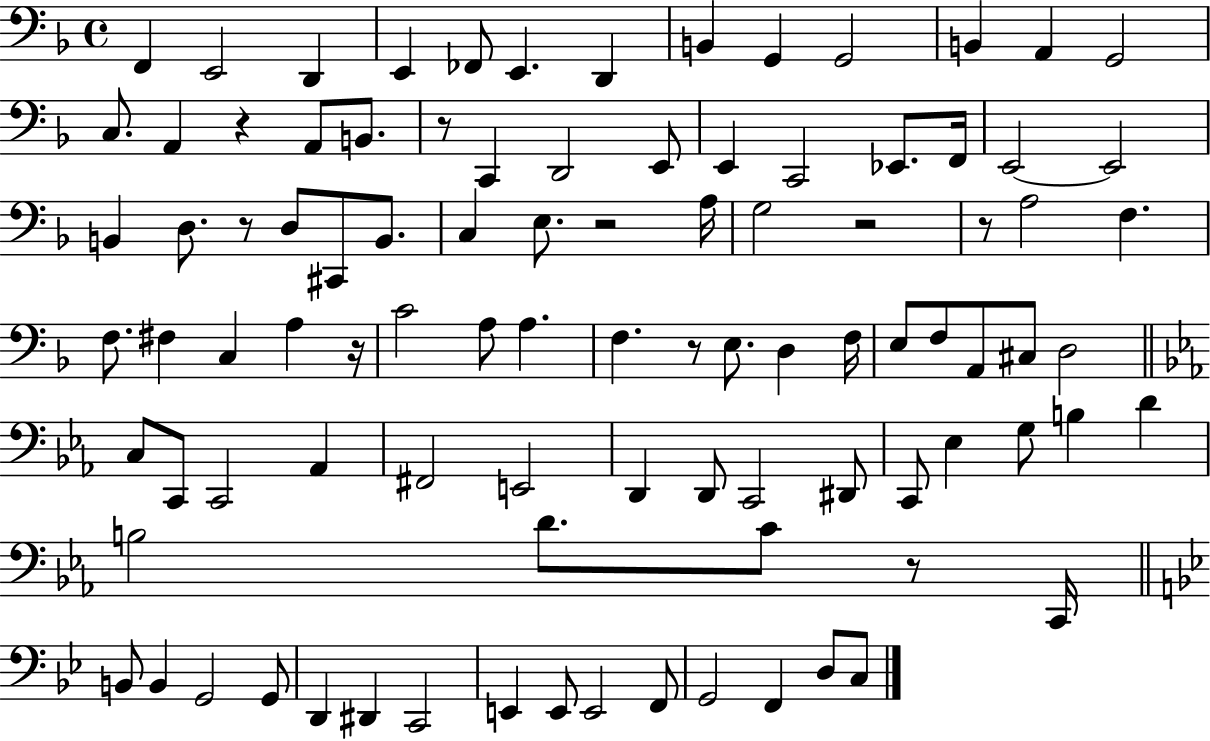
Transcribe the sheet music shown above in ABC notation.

X:1
T:
M:C
L:1/8
K:F clef=bass
F,,2 E,,4 D,,2 | E,,2 _F,, E,,3 D,,2 | =B,,2 G,,2 G,,4 | =B,,2 A,,2 G,,4 |
C,3/2 A,,2 z2 A,, =B,,3/2 | z C,,2 D,,4 E,, | E,,2 C,,4 _E,,3/2 F,,/2 | E,,4- E,,4 |
=B,,2 D,3/2 z D, ^C,, =B,,3/2 | C,2 E,3/2 z4 A,/2 | G,4 z4 | z A,4 F,3 |
F,3/2 ^F,2 C,2 A,2 z/2 | C4 A, A,3 | F,3 z E,3/2 D,2 F,/2 | E, F, A,, ^C, D,4 ||
K:Eb clef=bass
C, C,, C,,4 A,,2 | ^F,,4 =E,,4 | D,,2 D,, C,,4 ^D,, | C,, E,2 G, =B,2 D2 |
=B,4 D3/2 C z C,,/2 ||
K:Gm clef=bass
=B,, =B,,2 G,,4 G,, | D,,2 ^D,,2 C,,4 | =E,,2 =E,, =E,,4 F,, | G,,4 F,,2 D, C, |]